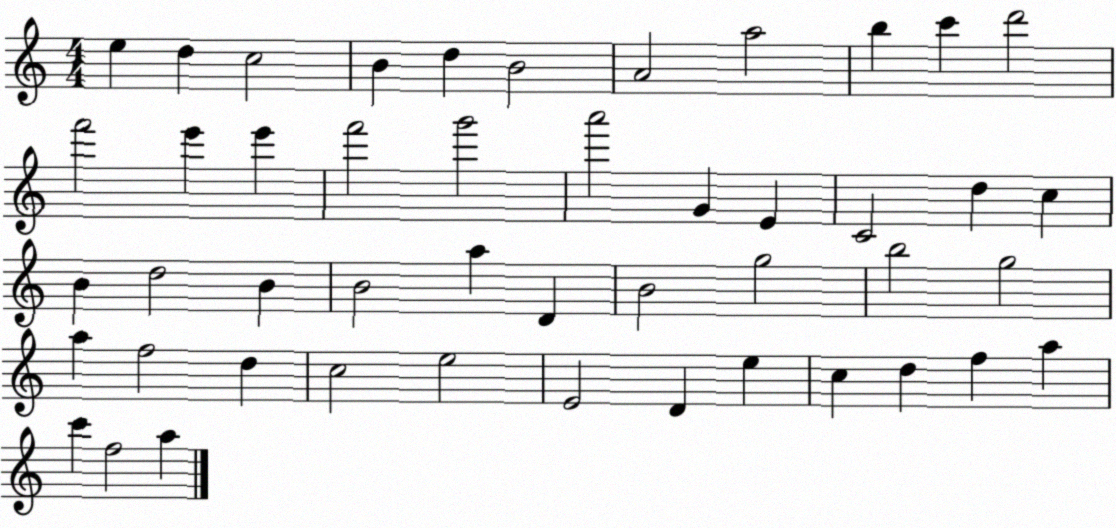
X:1
T:
M:4/4
L:1/8
K:C
e2 d2 c4 | B2 d2 B4 | A4 a4 | b2 c'2 d'4 |
f'4 e'2 e'2 | f'4 g'4 | a'4 G2 E2 | C4 d2 c2 |
B2 d4 B2 | B4 a2 D2 | B4 g4 | b4 g4 |
a2 f4 d2 | c4 e4 | E4 D2 e2 | c2 d2 f2 a2 |
c'2 f4 a2 |]